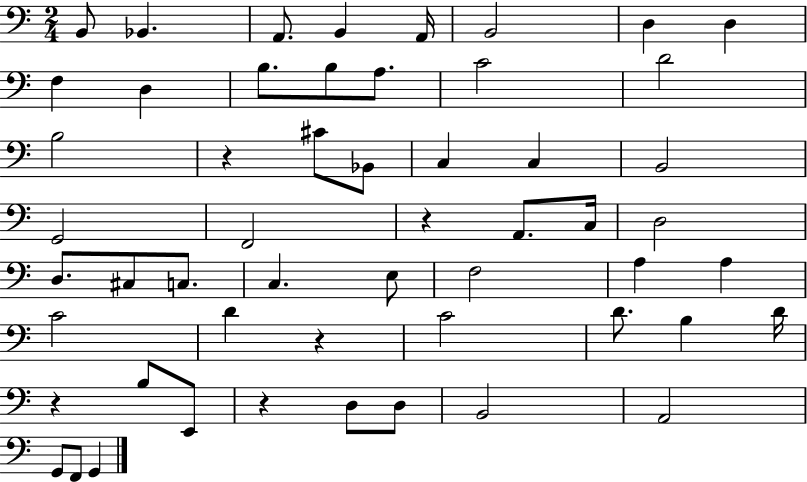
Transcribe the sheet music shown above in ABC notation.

X:1
T:
M:2/4
L:1/8
K:C clef=bass
B,, _B,,3 | A,,3/2 B,,2 A,,/2 | B,,4 | D,2 D,2 |
F,2 D,2 | B,3/2 B, A,3/2 | C4 | D4 |
B,4 | z2 ^C _B,, | C,2 C,2 | B,,4 |
G,,4 | F,,4 | z2 A,,3/2 C,/2 | D,4 |
D,3/2 ^C, =C,3/2 | C,3 E, | F,4 | A,2 A,2 |
C4 | D2 z2 | C4 | D3/2 B,2 D/2 |
z2 B, E,, | z2 D, D, | B,,4 | A,,4 |
G,, F,, G,,2 |]